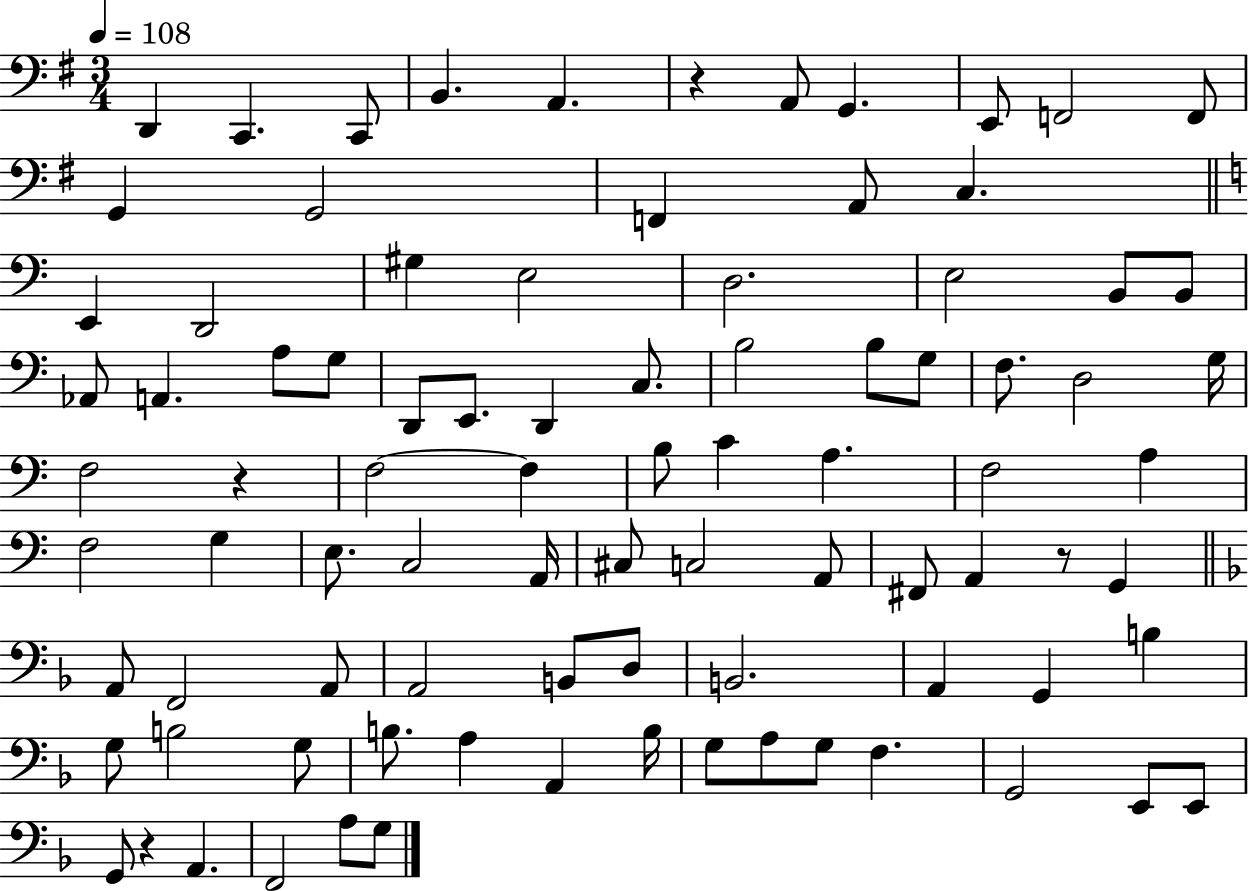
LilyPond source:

{
  \clef bass
  \numericTimeSignature
  \time 3/4
  \key g \major
  \tempo 4 = 108
  d,4 c,4. c,8 | b,4. a,4. | r4 a,8 g,4. | e,8 f,2 f,8 | \break g,4 g,2 | f,4 a,8 c4. | \bar "||" \break \key a \minor e,4 d,2 | gis4 e2 | d2. | e2 b,8 b,8 | \break aes,8 a,4. a8 g8 | d,8 e,8. d,4 c8. | b2 b8 g8 | f8. d2 g16 | \break f2 r4 | f2~ f4 | b8 c'4 a4. | f2 a4 | \break f2 g4 | e8. c2 a,16 | cis8 c2 a,8 | fis,8 a,4 r8 g,4 | \break \bar "||" \break \key d \minor a,8 f,2 a,8 | a,2 b,8 d8 | b,2. | a,4 g,4 b4 | \break g8 b2 g8 | b8. a4 a,4 b16 | g8 a8 g8 f4. | g,2 e,8 e,8 | \break g,8 r4 a,4. | f,2 a8 g8 | \bar "|."
}